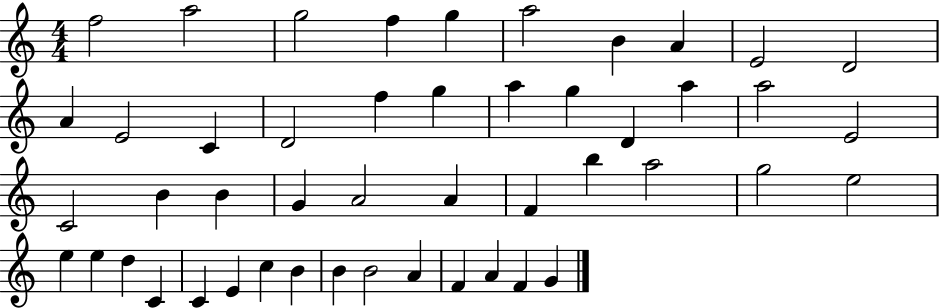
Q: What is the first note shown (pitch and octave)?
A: F5